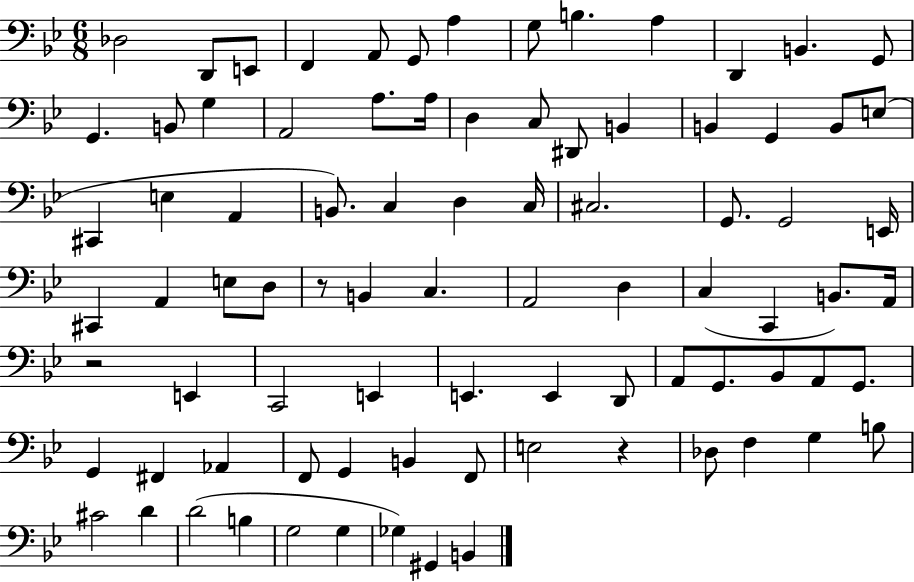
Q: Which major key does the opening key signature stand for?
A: Bb major